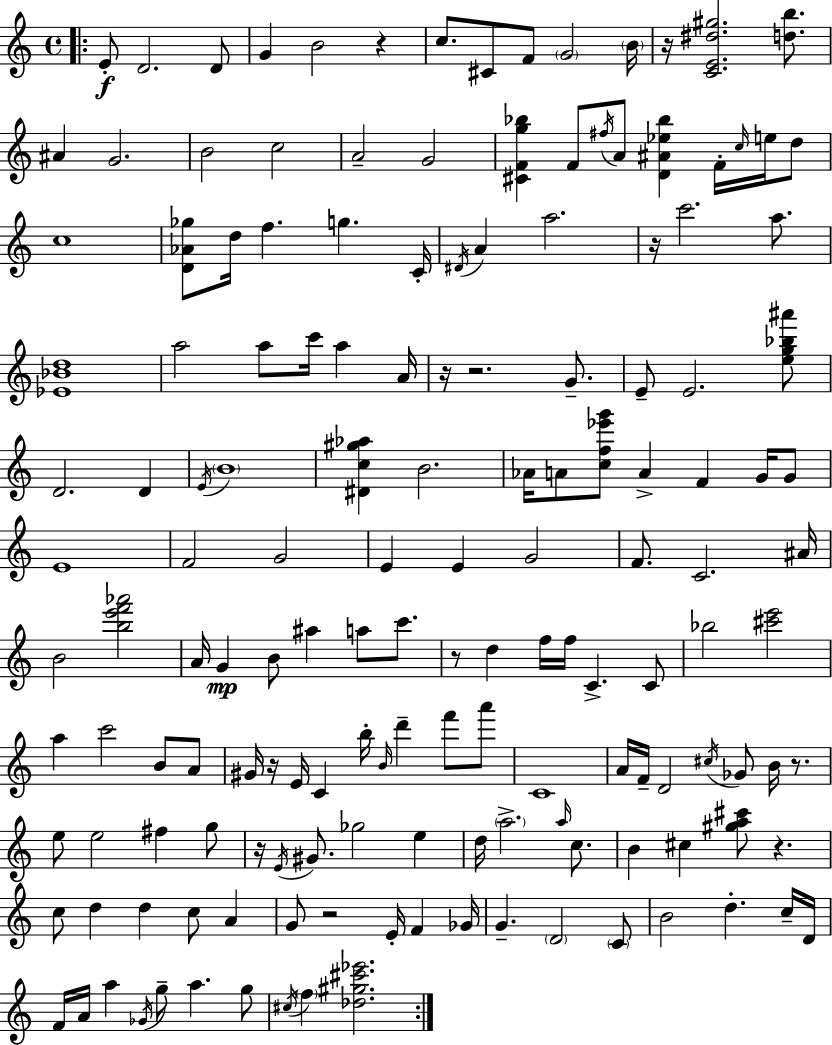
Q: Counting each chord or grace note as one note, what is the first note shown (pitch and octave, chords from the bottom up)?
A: E4